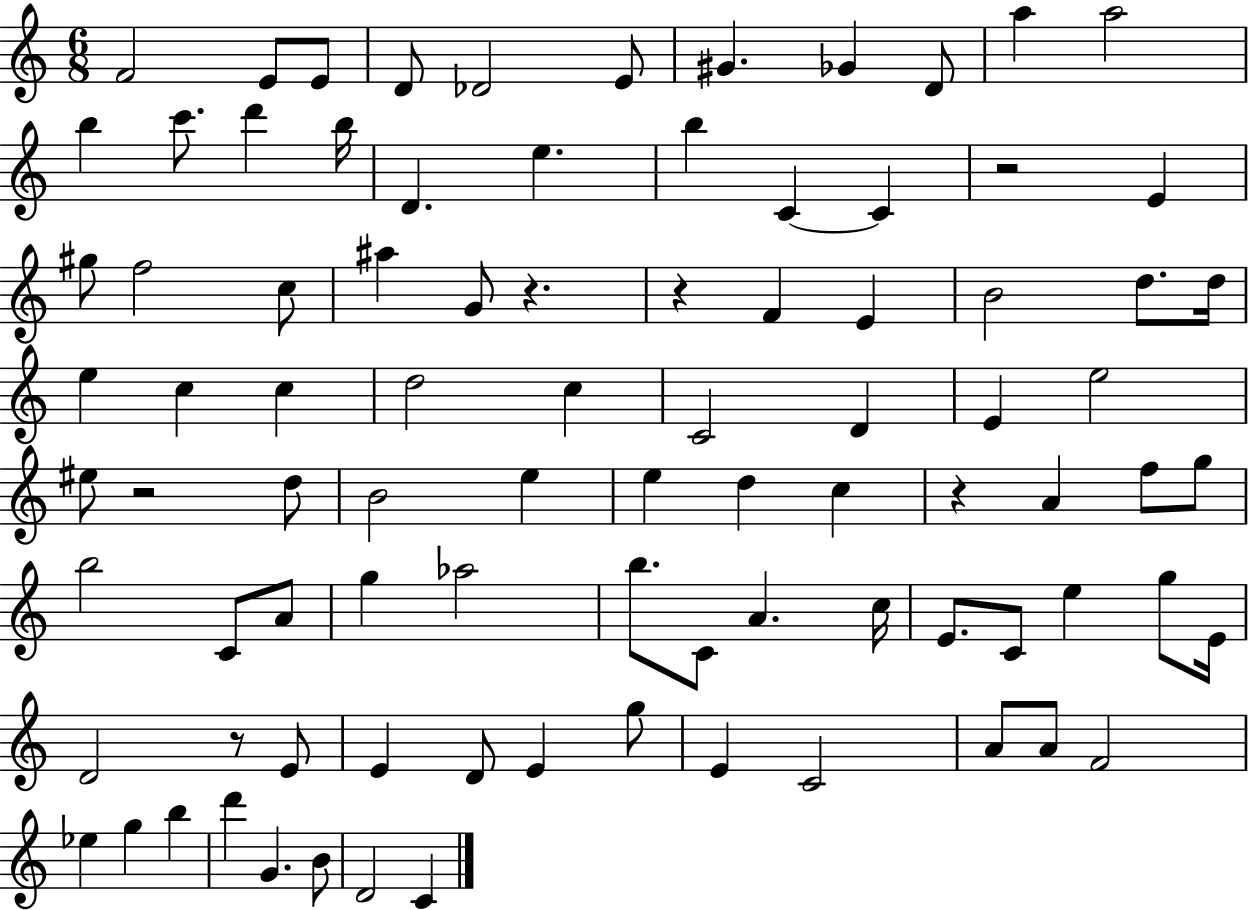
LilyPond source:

{
  \clef treble
  \numericTimeSignature
  \time 6/8
  \key c \major
  f'2 e'8 e'8 | d'8 des'2 e'8 | gis'4. ges'4 d'8 | a''4 a''2 | \break b''4 c'''8. d'''4 b''16 | d'4. e''4. | b''4 c'4~ c'4 | r2 e'4 | \break gis''8 f''2 c''8 | ais''4 g'8 r4. | r4 f'4 e'4 | b'2 d''8. d''16 | \break e''4 c''4 c''4 | d''2 c''4 | c'2 d'4 | e'4 e''2 | \break eis''8 r2 d''8 | b'2 e''4 | e''4 d''4 c''4 | r4 a'4 f''8 g''8 | \break b''2 c'8 a'8 | g''4 aes''2 | b''8. c'8 a'4. c''16 | e'8. c'8 e''4 g''8 e'16 | \break d'2 r8 e'8 | e'4 d'8 e'4 g''8 | e'4 c'2 | a'8 a'8 f'2 | \break ees''4 g''4 b''4 | d'''4 g'4. b'8 | d'2 c'4 | \bar "|."
}